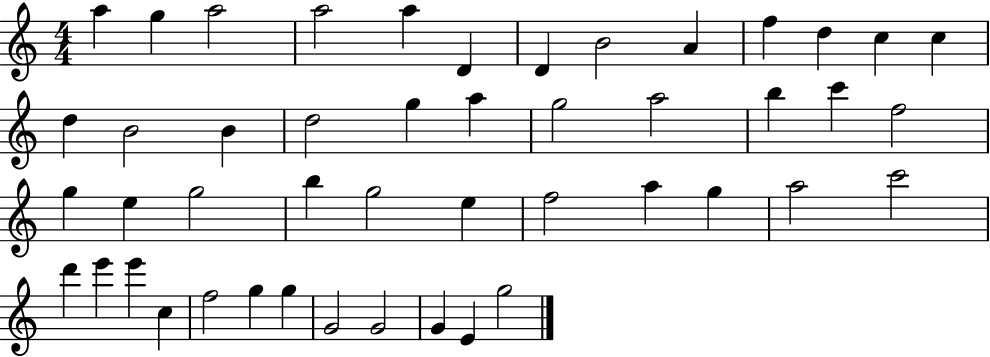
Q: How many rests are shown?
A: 0